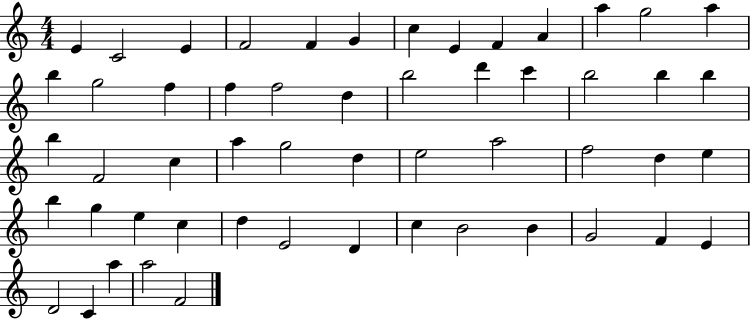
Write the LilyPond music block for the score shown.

{
  \clef treble
  \numericTimeSignature
  \time 4/4
  \key c \major
  e'4 c'2 e'4 | f'2 f'4 g'4 | c''4 e'4 f'4 a'4 | a''4 g''2 a''4 | \break b''4 g''2 f''4 | f''4 f''2 d''4 | b''2 d'''4 c'''4 | b''2 b''4 b''4 | \break b''4 f'2 c''4 | a''4 g''2 d''4 | e''2 a''2 | f''2 d''4 e''4 | \break b''4 g''4 e''4 c''4 | d''4 e'2 d'4 | c''4 b'2 b'4 | g'2 f'4 e'4 | \break d'2 c'4 a''4 | a''2 f'2 | \bar "|."
}